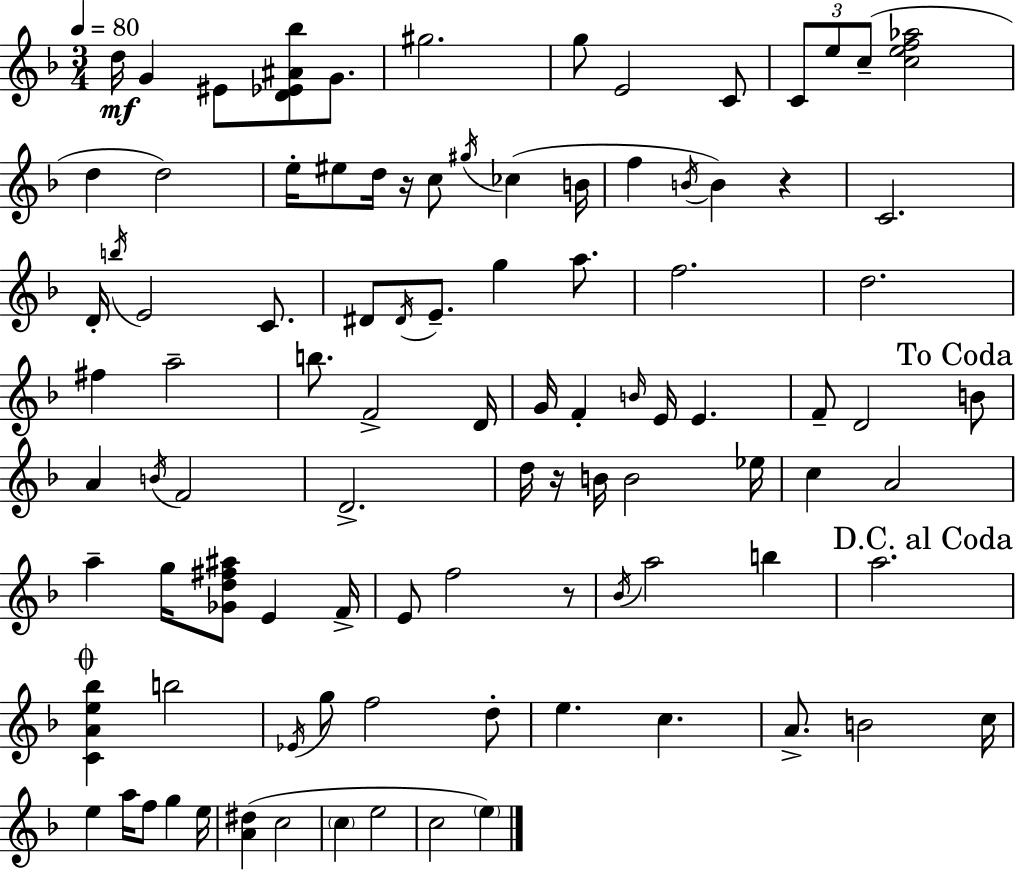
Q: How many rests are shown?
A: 4